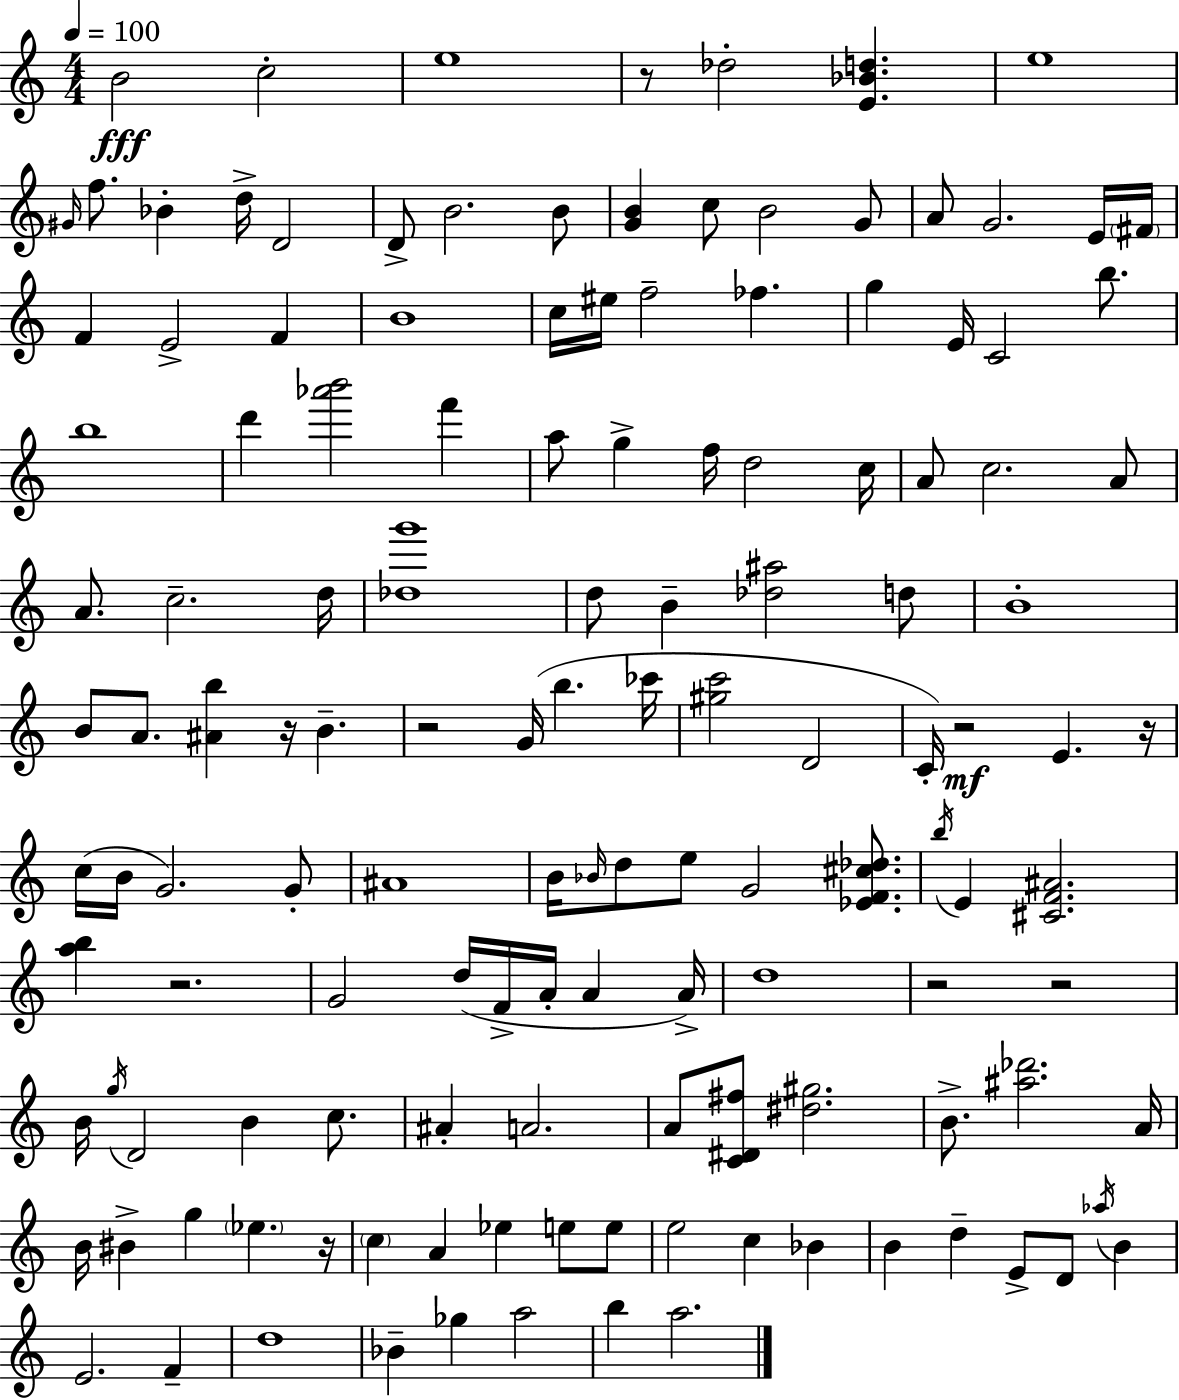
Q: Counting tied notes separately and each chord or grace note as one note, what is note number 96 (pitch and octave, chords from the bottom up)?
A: A4